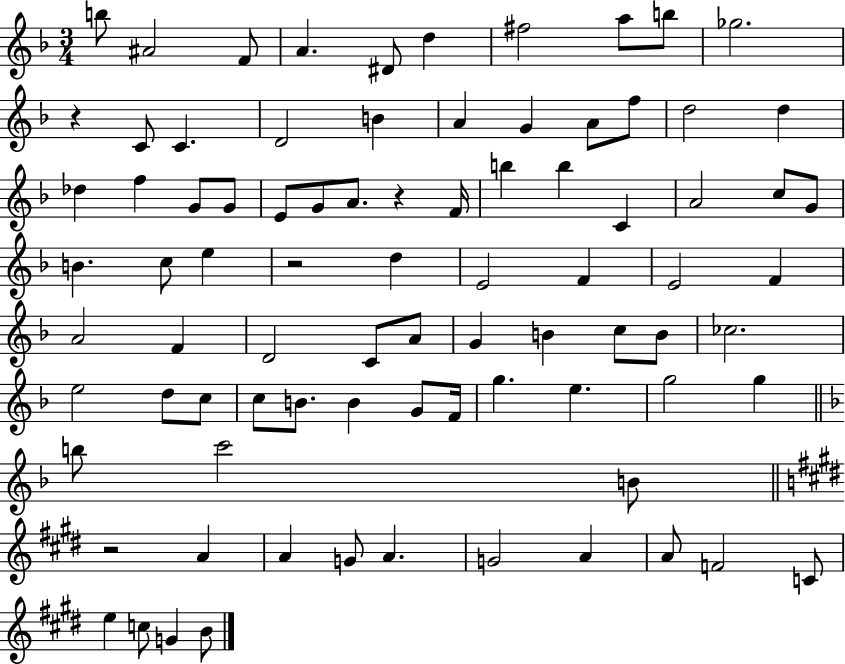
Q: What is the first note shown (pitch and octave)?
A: B5